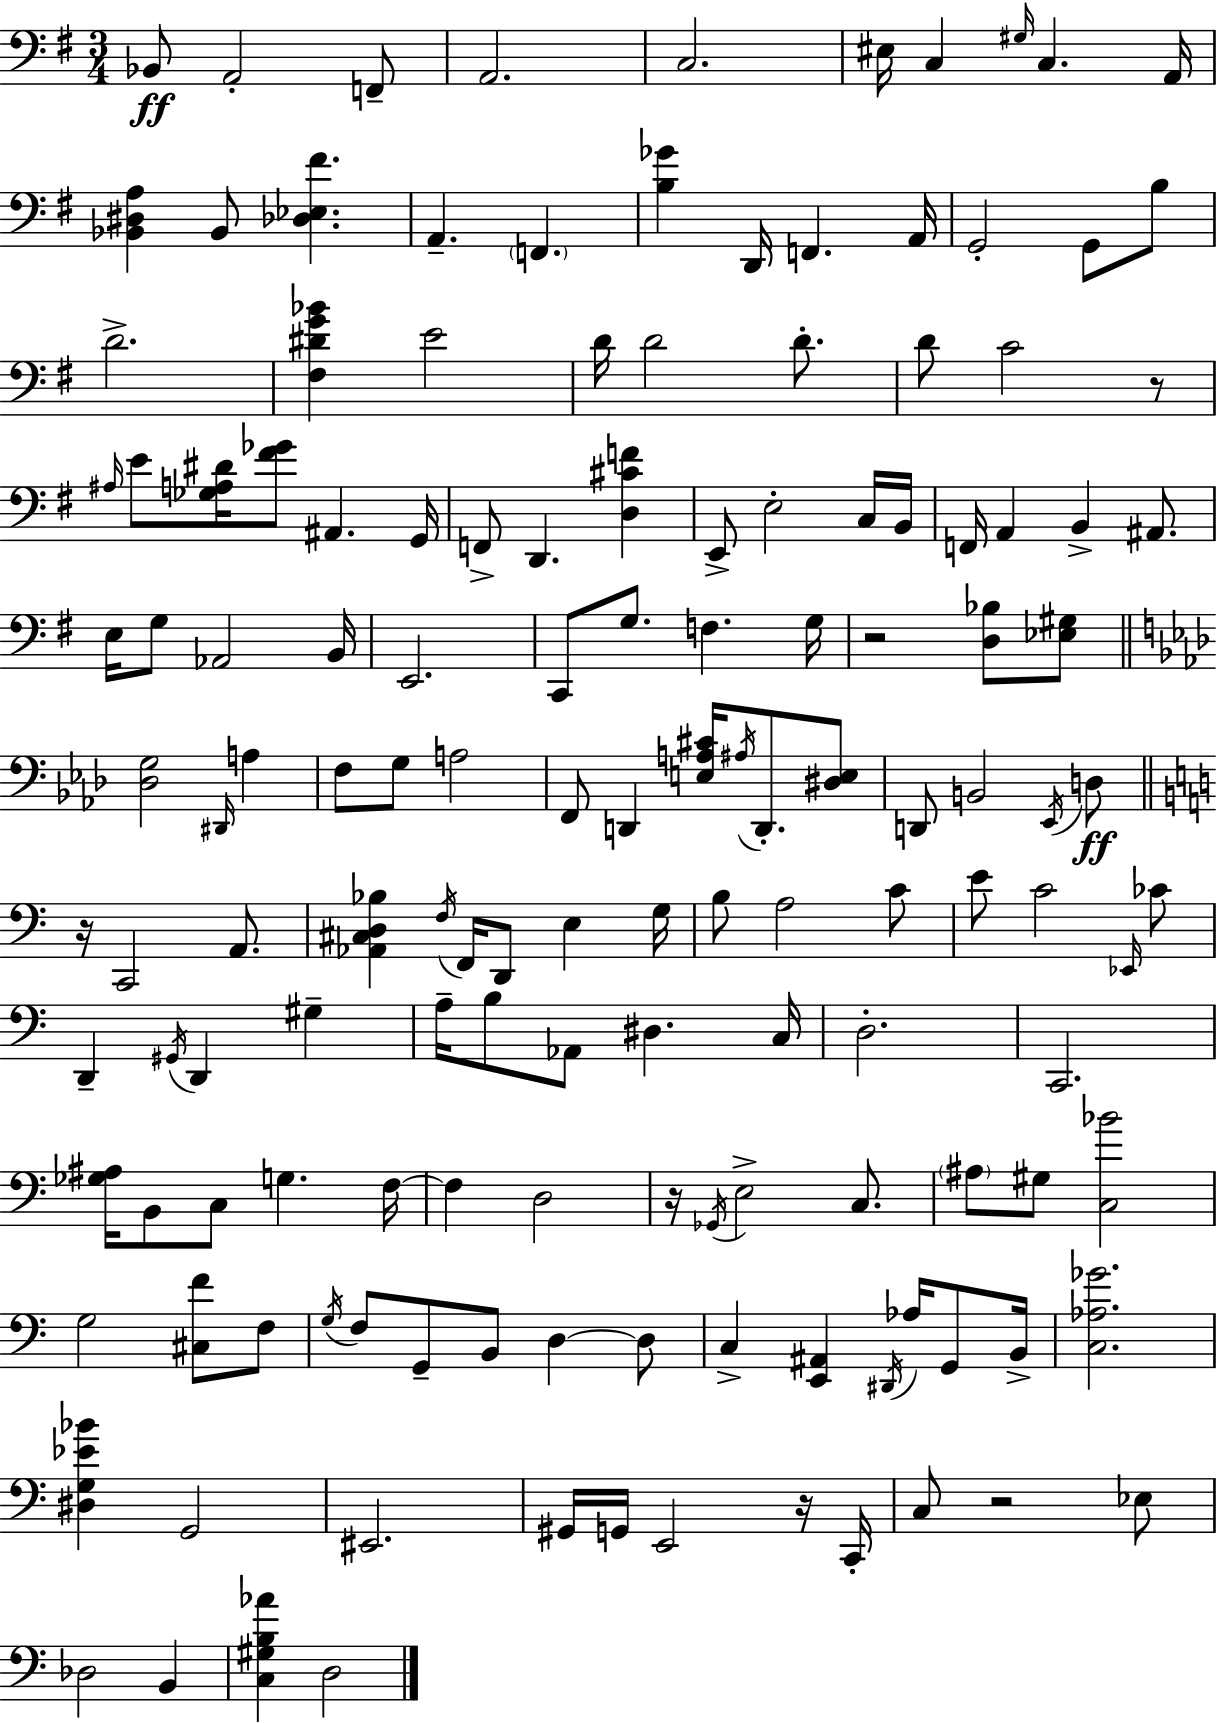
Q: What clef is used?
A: bass